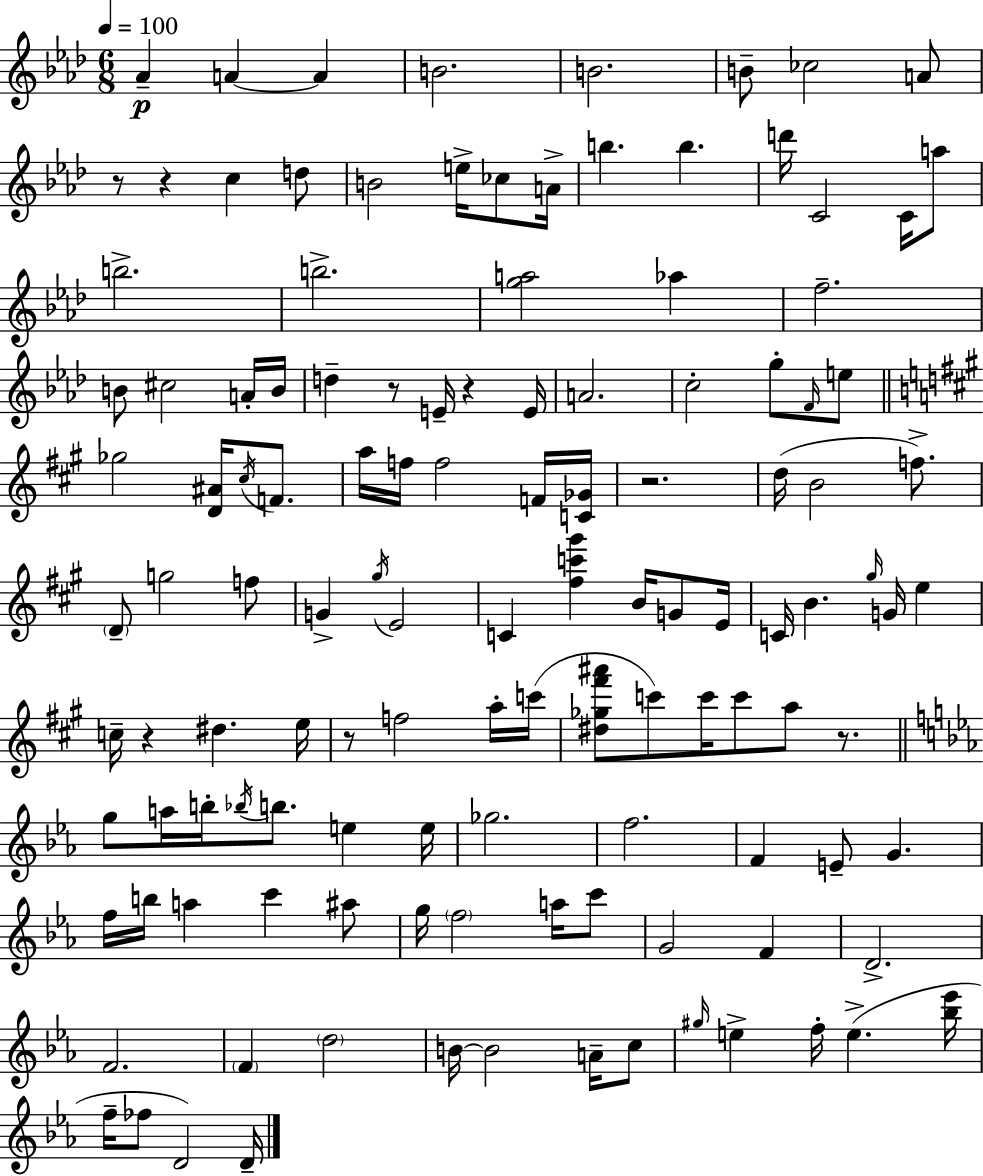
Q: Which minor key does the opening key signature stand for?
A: F minor